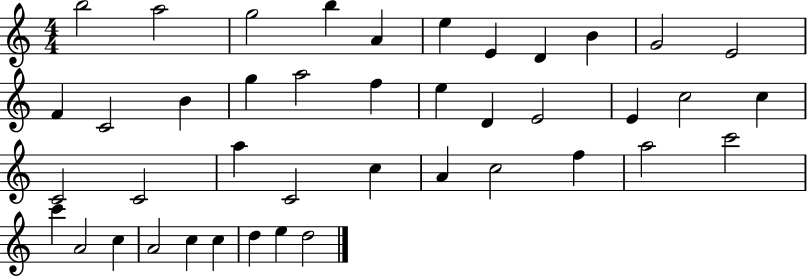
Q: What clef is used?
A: treble